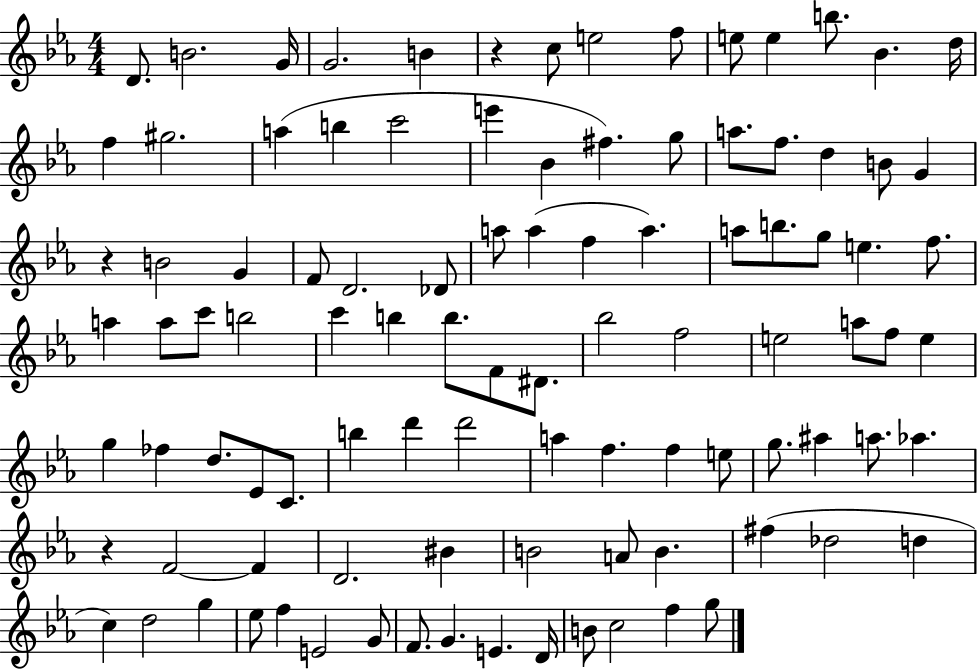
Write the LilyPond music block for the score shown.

{
  \clef treble
  \numericTimeSignature
  \time 4/4
  \key ees \major
  d'8. b'2. g'16 | g'2. b'4 | r4 c''8 e''2 f''8 | e''8 e''4 b''8. bes'4. d''16 | \break f''4 gis''2. | a''4( b''4 c'''2 | e'''4 bes'4 fis''4.) g''8 | a''8. f''8. d''4 b'8 g'4 | \break r4 b'2 g'4 | f'8 d'2. des'8 | a''8 a''4( f''4 a''4.) | a''8 b''8. g''8 e''4. f''8. | \break a''4 a''8 c'''8 b''2 | c'''4 b''4 b''8. f'8 dis'8. | bes''2 f''2 | e''2 a''8 f''8 e''4 | \break g''4 fes''4 d''8. ees'8 c'8. | b''4 d'''4 d'''2 | a''4 f''4. f''4 e''8 | g''8. ais''4 a''8. aes''4. | \break r4 f'2~ f'4 | d'2. bis'4 | b'2 a'8 b'4. | fis''4( des''2 d''4 | \break c''4) d''2 g''4 | ees''8 f''4 e'2 g'8 | f'8. g'4. e'4. d'16 | b'8 c''2 f''4 g''8 | \break \bar "|."
}